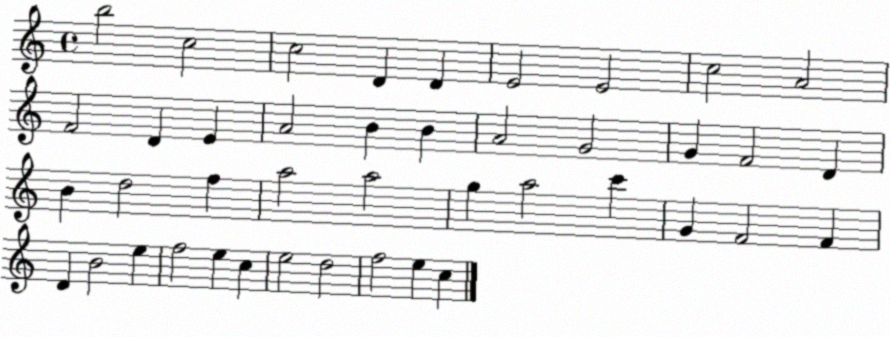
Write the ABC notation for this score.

X:1
T:
M:C
L:1/8
K:C
b4 c4 | c4 D2 D2 | E4 E4 | c4 A4 |
F4 D2 E2 | A4 B2 B2 | A4 G4 | G2 F4 D2 |
B2 d4 f2 | a4 a4 | g2 a4 c'2 | G2 F4 F2 |
D2 B4 e2 | f4 e2 c2 | e4 d4 | f4 e2 c2 |]